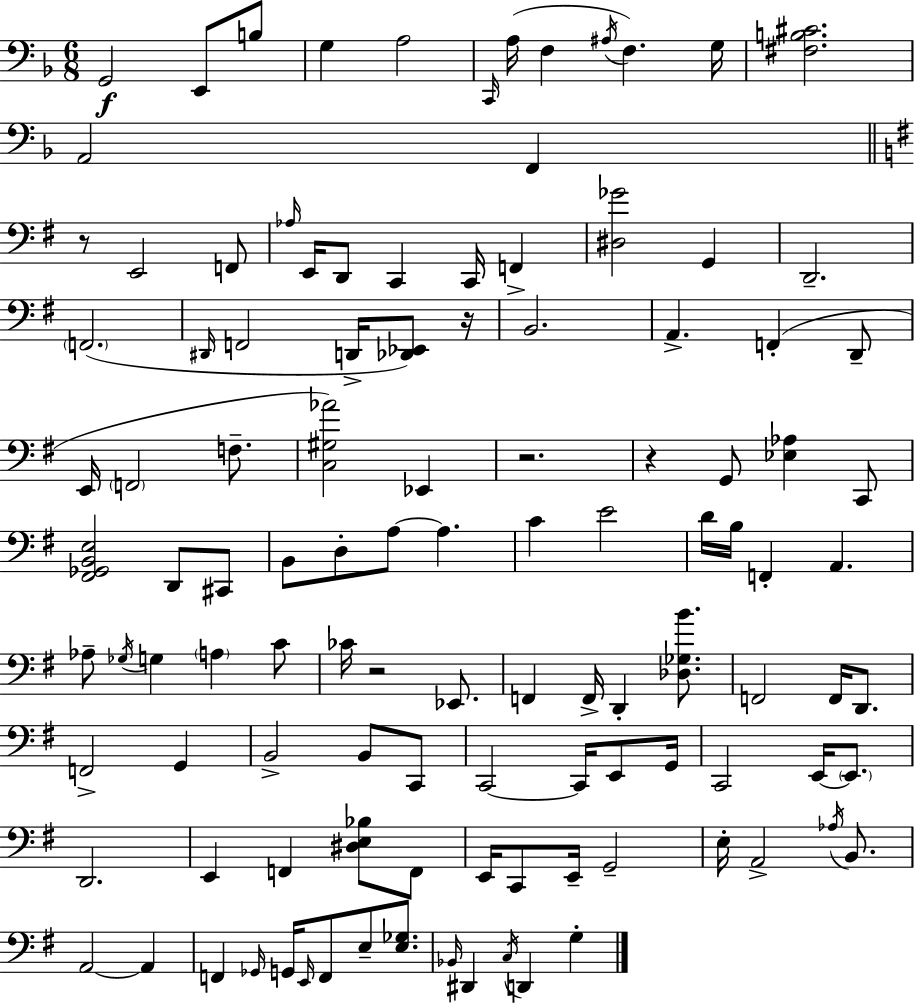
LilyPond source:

{
  \clef bass
  \numericTimeSignature
  \time 6/8
  \key d \minor
  g,2\f e,8 b8 | g4 a2 | \grace { c,16 } a16( f4 \acciaccatura { ais16 } f4.) g16 | <fis b cis'>2. | \break a,2 f,4 | \bar "||" \break \key e \minor r8 e,2 f,8 | \grace { aes16 } e,16 d,8 c,4 c,16 f,4-> | <dis ges'>2 g,4 | d,2.-- | \break \parenthesize f,2.( | \grace { dis,16 } f,2 d,16-> <des, ees,>8) r16 | b,2. | a,4.-> f,4-.( d,8-- | \break e,16 \parenthesize f,2 f8.-- | <c gis aes'>2) ees,4 | r2. | r4 g,8 <ees aes>4 c,8 | \break <fis, ges, b, e>2 d,8 cis,8 | b,8 d8-. a8~ a4. | c'4 e'2 | d'16 b16 f,4-. a,4. | \break aes8-- \acciaccatura { ges16 } g4 \parenthesize a4 c'8 | ces'16 r2 ees,8. | f,4 f,16-> d,4-. <des ges b'>8. | f,2 f,16 d,8. | \break f,2-> g,4 | b,2-> b,8 c,8 | c,2~ c,16 e,8 g,16 | c,2 e,16~ \parenthesize e,8. | \break d,2. | e,4 f,4 <dis e bes>8 f,8 | e,16 c,8 e,16-- g,2-- | e16-. a,2-> \acciaccatura { aes16 } b,8. | \break a,2~ a,4 | f,4 \grace { ges,16 } g,16 \grace { e,16 } f,8 e8-- <e ges>8. | \grace { bes,16 } dis,4 \acciaccatura { c16 } d,4 g4-. | \bar "|."
}